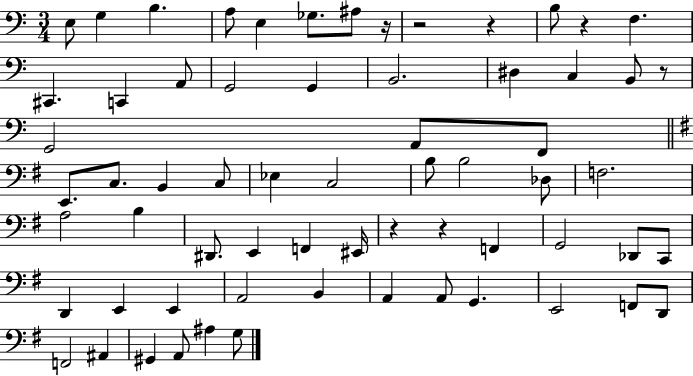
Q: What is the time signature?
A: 3/4